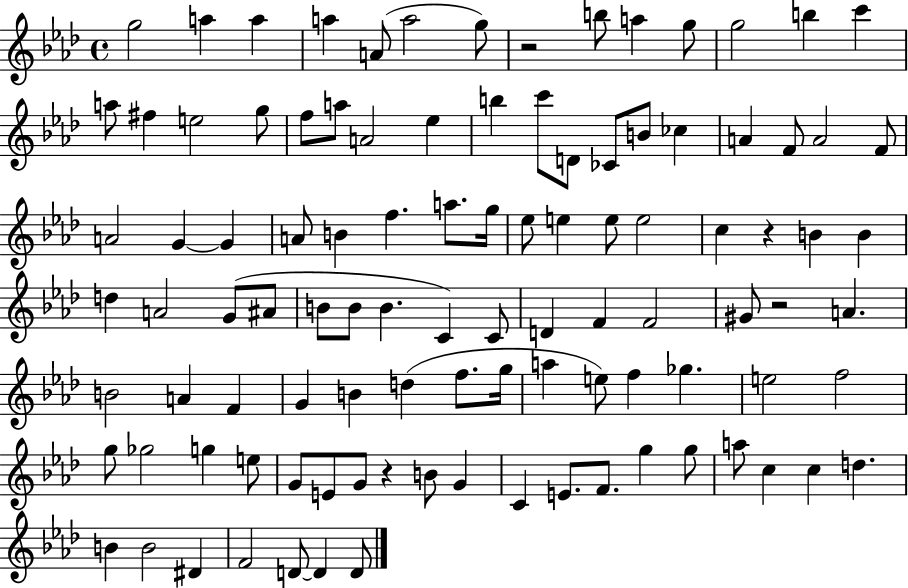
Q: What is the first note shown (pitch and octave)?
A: G5